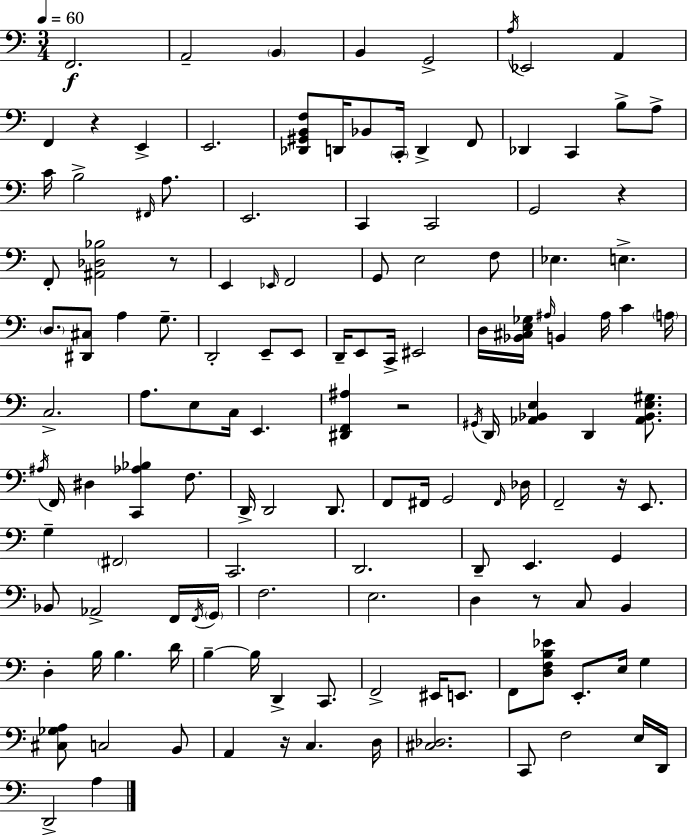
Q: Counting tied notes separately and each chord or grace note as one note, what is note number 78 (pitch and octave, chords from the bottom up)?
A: F#2